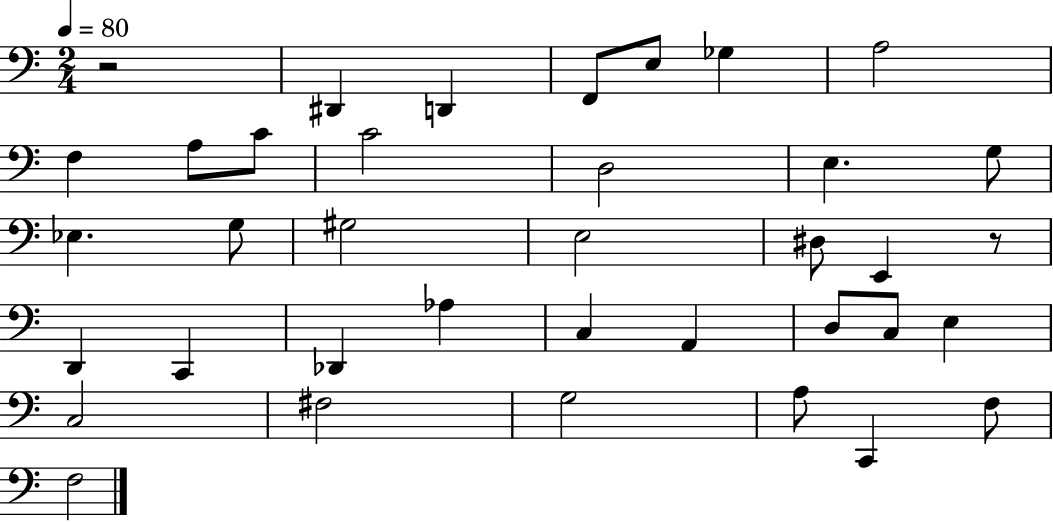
{
  \clef bass
  \numericTimeSignature
  \time 2/4
  \key c \major
  \tempo 4 = 80
  r2 | dis,4 d,4 | f,8 e8 ges4 | a2 | \break f4 a8 c'8 | c'2 | d2 | e4. g8 | \break ees4. g8 | gis2 | e2 | dis8 e,4 r8 | \break d,4 c,4 | des,4 aes4 | c4 a,4 | d8 c8 e4 | \break c2 | fis2 | g2 | a8 c,4 f8 | \break f2 | \bar "|."
}